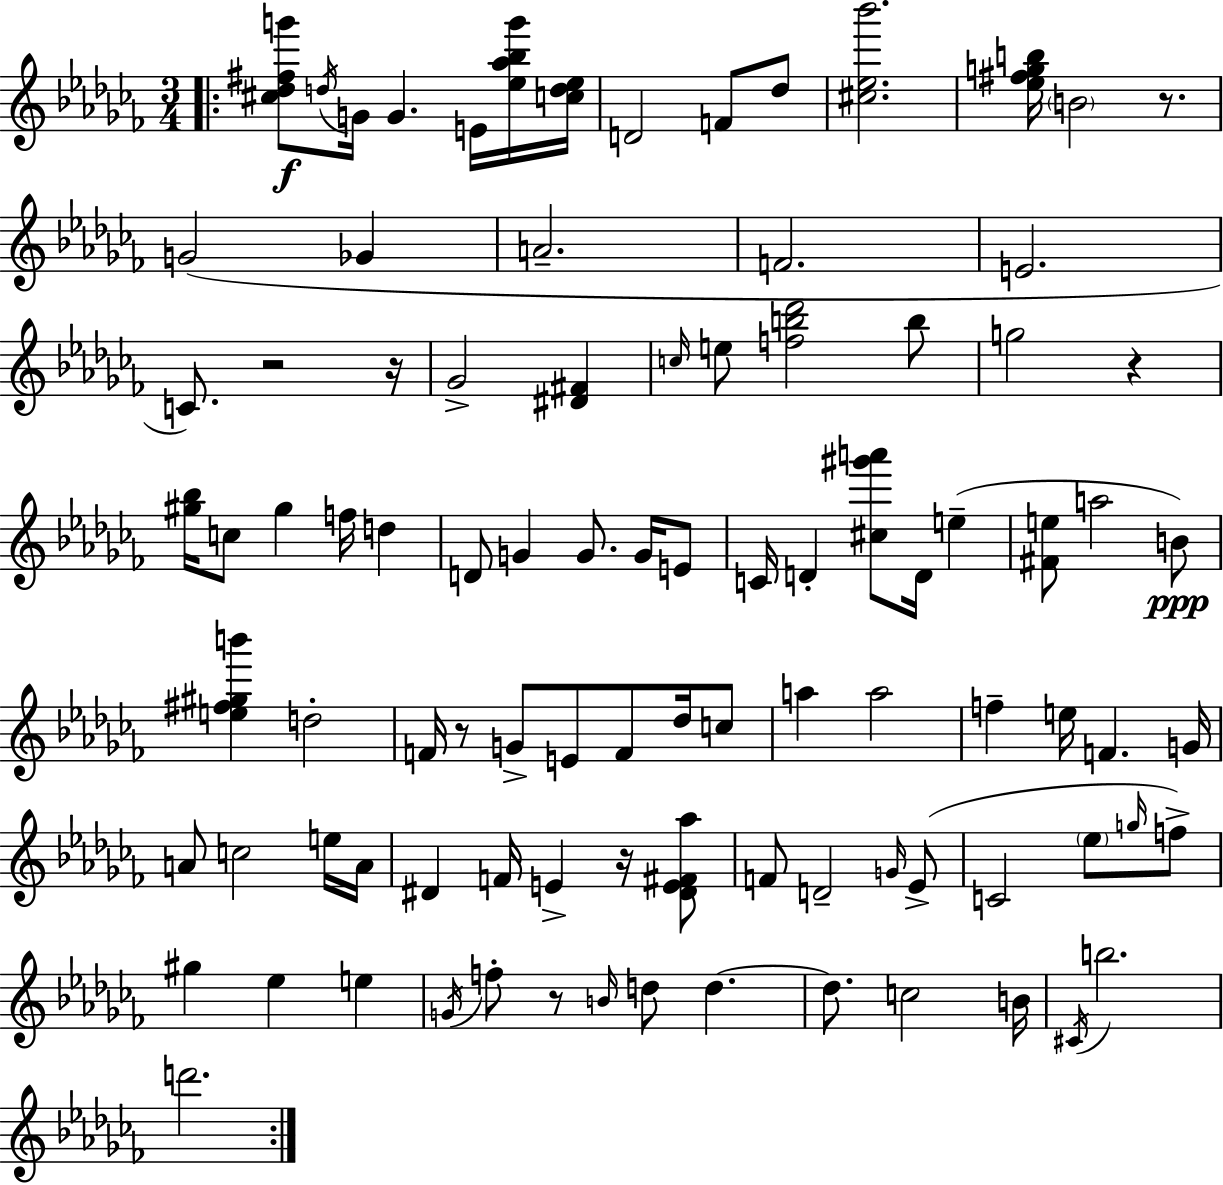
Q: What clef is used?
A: treble